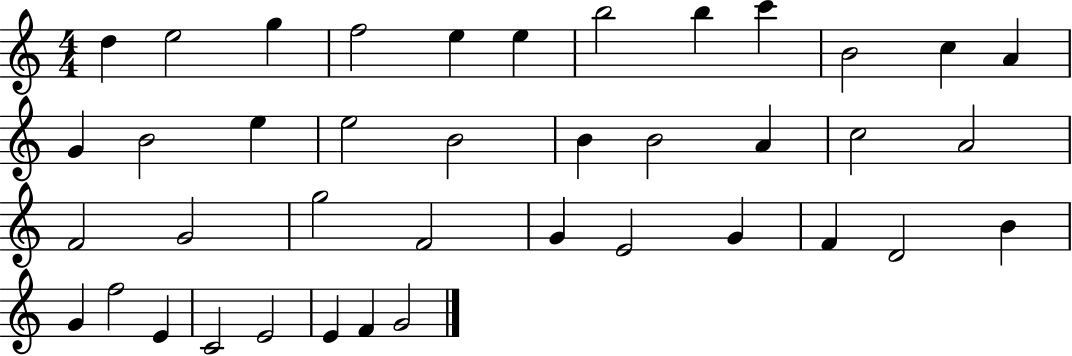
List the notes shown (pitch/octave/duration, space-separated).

D5/q E5/h G5/q F5/h E5/q E5/q B5/h B5/q C6/q B4/h C5/q A4/q G4/q B4/h E5/q E5/h B4/h B4/q B4/h A4/q C5/h A4/h F4/h G4/h G5/h F4/h G4/q E4/h G4/q F4/q D4/h B4/q G4/q F5/h E4/q C4/h E4/h E4/q F4/q G4/h